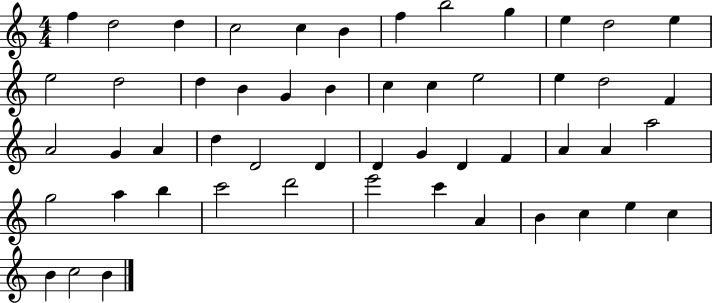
X:1
T:
M:4/4
L:1/8
K:C
f2 d4 d2 | c4 c2 B2 | f2 b4 g2 | e2 d4 e2 |
e4 d4 | d2 B2 G2 B2 | c2 c2 e4 | e2 d4 F2 |
A4 G2 A2 | d2 D4 D2 | D2 G2 D2 F2 | A2 A2 a4 |
g4 a2 b2 | c'4 d'4 | e'4 c'2 A2 | B2 c2 e2 c2 |
B2 c4 B2 |]